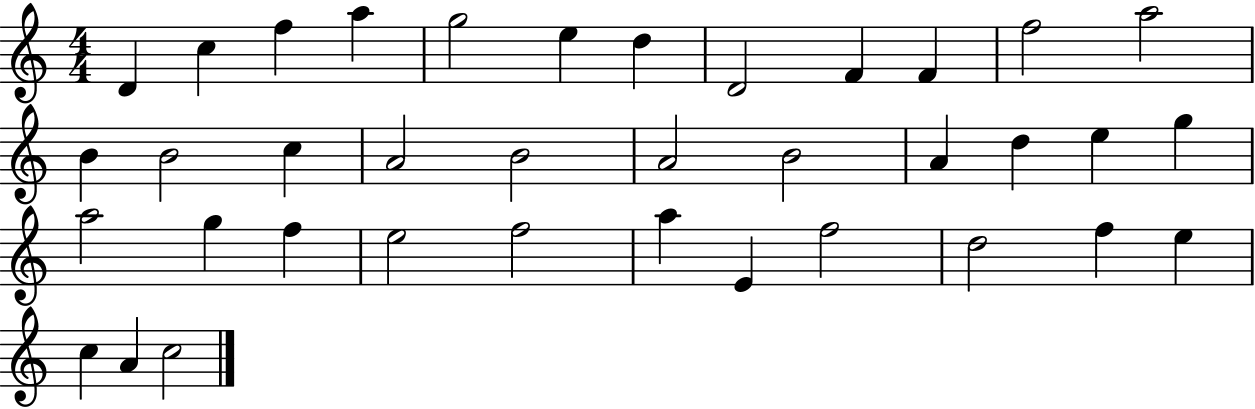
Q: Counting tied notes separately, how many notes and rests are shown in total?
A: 37